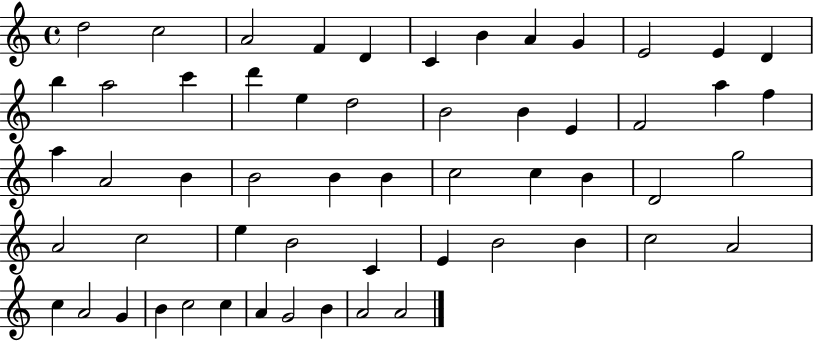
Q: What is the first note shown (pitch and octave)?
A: D5